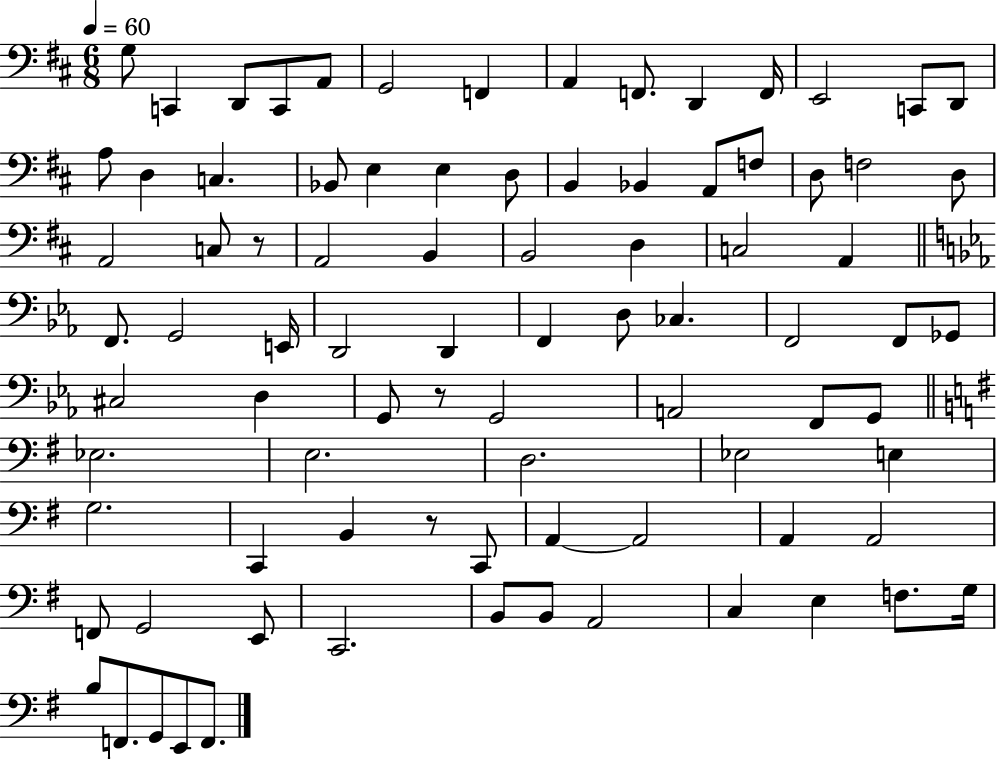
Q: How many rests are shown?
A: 3